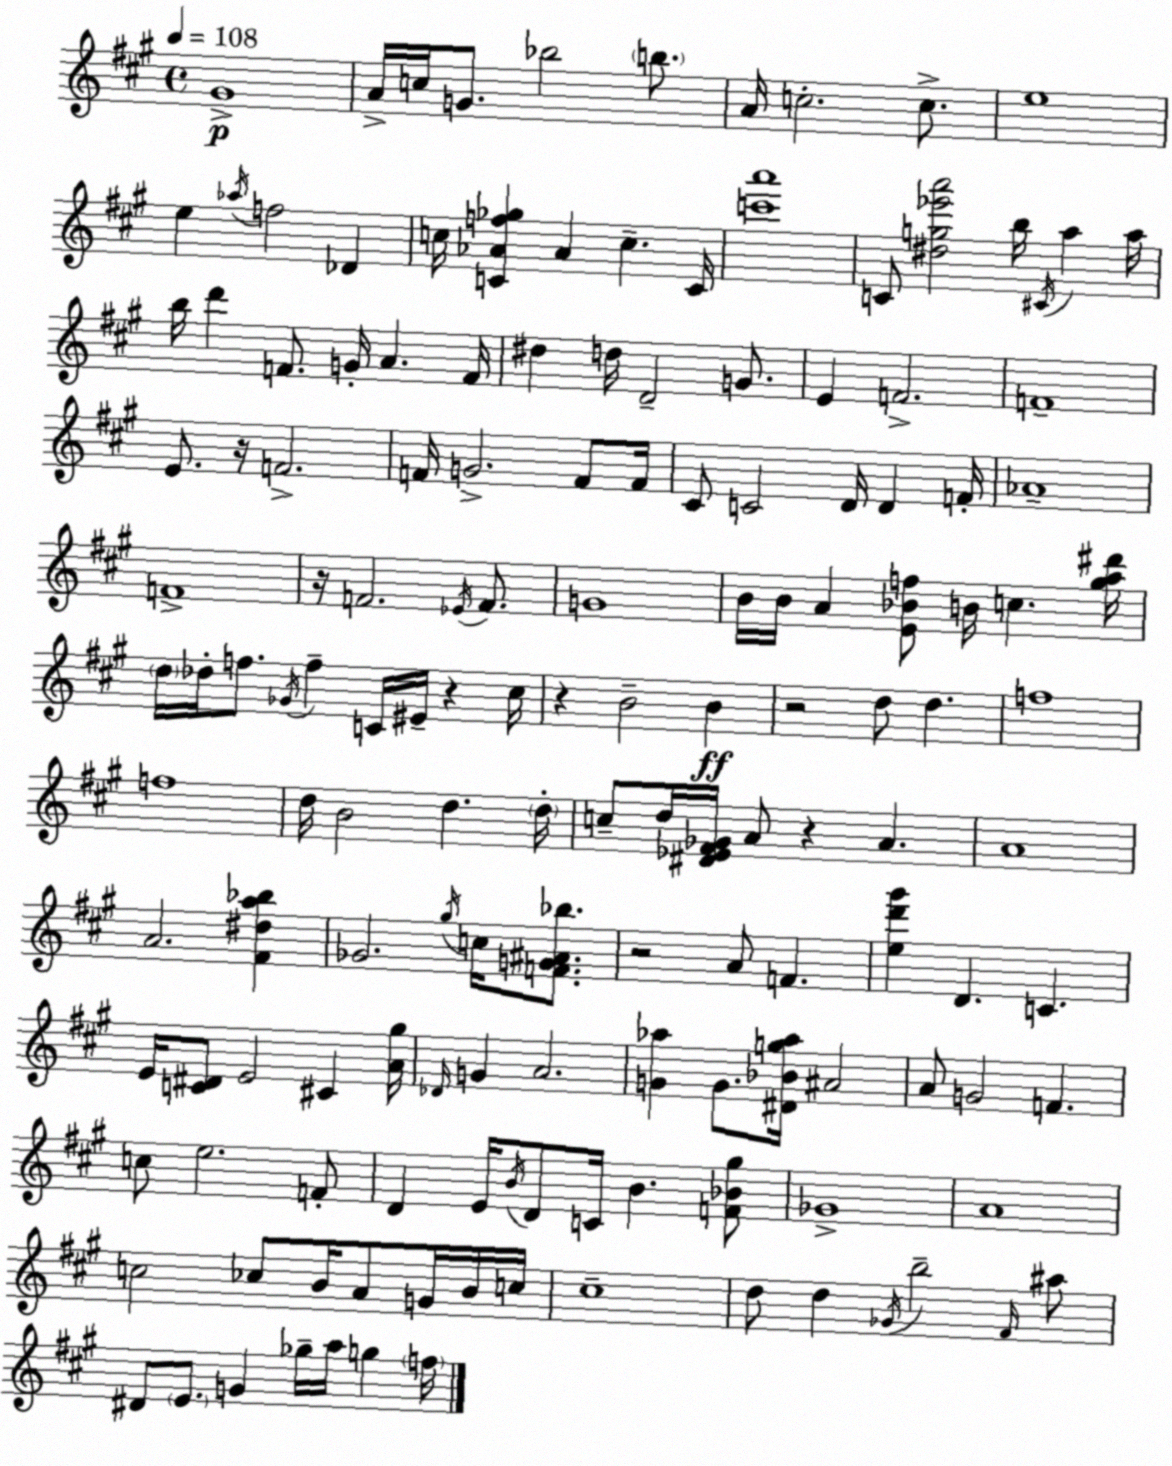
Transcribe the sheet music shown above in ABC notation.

X:1
T:
M:C
L:1/8
Q:1/4=108
K:A
!p!!accent!G8 | !accent!A/2 =c/2 =G3/2 _b4 =b3/2 | A/2 .=c6 !accent!=c3/2 | e8 |
e2 {/_a/2} =f4 _D2 | =c/2 [=C_A=f_g]2 _A2 !tenuto!=c3 =C/2 | [=c'a']8 | =C [^d=g_e'a']4 b/2 {/^C/2} a2 a/2 |
b/2 d'2 =F3/2 .=G/2 A3 =F/2 | ^d2 =d/2 !tenuto!=D4 =G3/2 | E2 !accent!=F6 | !tenuto!=F8 |
E3/2 z/2 !accent!=F6 | =F/2 !accent!=G6 =F =F/2 | C =C4 D/2 D2 .=F/2 | !tenuto!_A8 |
!accent!=F8 | z/2 =F6 {/_E/2} =F3/2 | =G8 | B/2 B/2 A2 [E_B=f] =B/2 =c3 [ga^d']/2 |
d/2 ._d/2 =f3/2 {/_G/2} !tenuto!=f2 =C/2 !tenuto!^E/2 z2 ^c/2 | z2 !tenuto!B4 !ff!B2 | z4 d d3 | =f8 |
=f8 | d/2 B4 d3 .d/2 | !tenuto!=c d/2 [^D_EF_G]/2 A z2 A3 | A8 |
A6 [F^da_b]2 | _G6 {/^g/2} =c/2 [=F=G^A_b]3/2 | z4 A =F3 | [ed'g']2 D3 =C3 |
E/2 [=C^D] E4 ^C2 [Ag]/2 | {_D/2} =G2 A6 | [=G_a]2 =G3/2 [^D_B=g_a]/2 ^A4 | A =G4 =F3 |
=c e6 .=F | D2 E/2 {/B/2} D =C/2 B3 [=F_Bg] | !accent!_G8 | A8 |
=c4 _c B/2 A =G/2 B/2 =c/2 | !tenuto!c8 | d d2 {/_G/2} !tenuto!b4 {F/2} ^a | ^D E3/2 =G2 !tenuto!_g/2 a/2 =g2 =f/2 |]